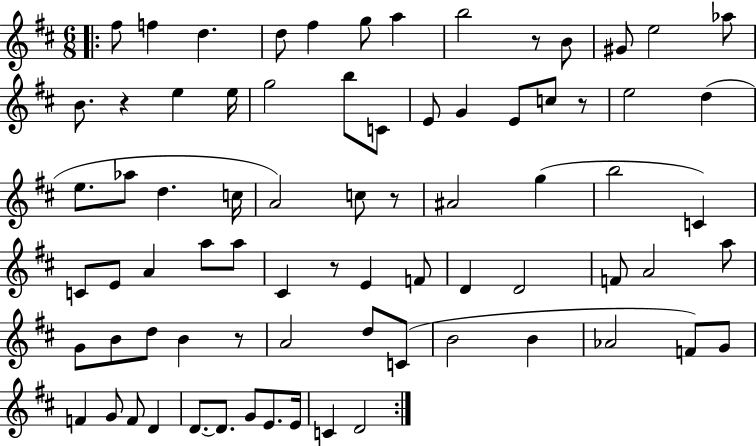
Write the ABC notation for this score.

X:1
T:
M:6/8
L:1/8
K:D
|: f =f2 d3 | d f2 g a2 | b4 z B | ^G e4 _a |
B3/2 z2 e2 e/2 | g4 b =C | E G2 E =c z | e4 (d2 |
e3/2 _a d3 =c/2 | A4) =c z | ^A4 (g2 | b4 =C2) |
=C E A2 a a | C2 z E2 =F | D2 D4 | =F A4 a |
G B d B2 z | A4 d (=C | B4 B2 | _A4 =F) G |
=F2 G =F D2 | D3/2- D3/2 G E3/2 E/2 | =C2 D4 :|